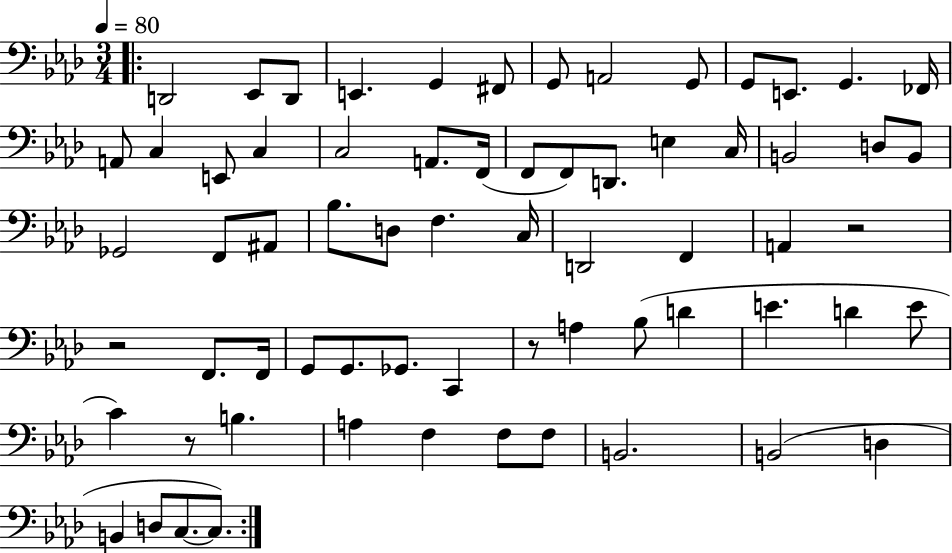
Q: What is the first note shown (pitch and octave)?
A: D2